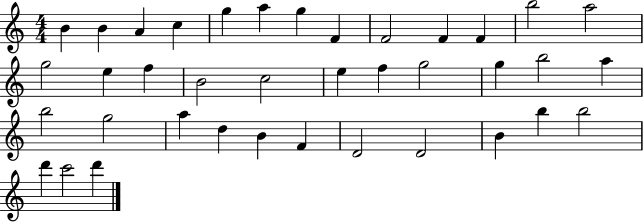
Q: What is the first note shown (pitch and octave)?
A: B4